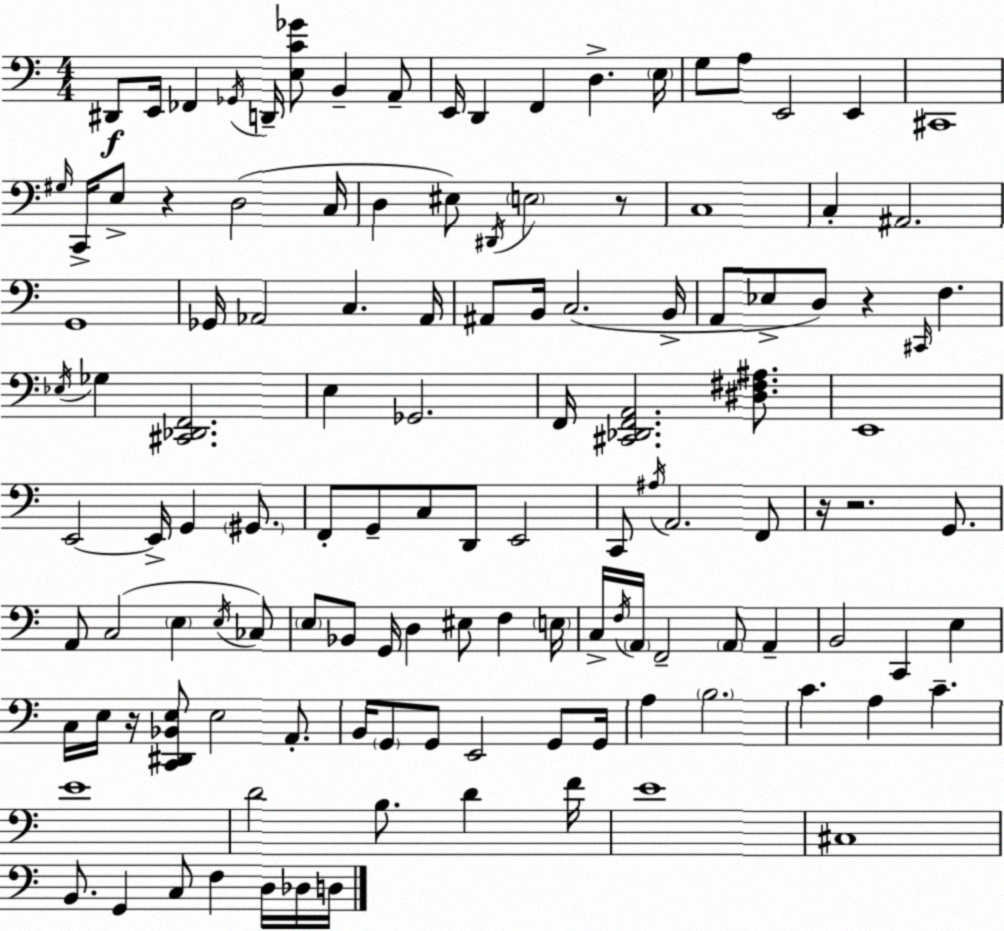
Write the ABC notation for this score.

X:1
T:
M:4/4
L:1/8
K:Am clef=bass
!f!^D,, E,,/2 _F,,2 {/_G,,/2} !tenuto!=D,,/2 [E,C_G] !tenuto!B,,2 !tenuto!A,, | E,,/2 D,,2 F,,2 !accent!D,3 E,/2 | G, A, E,,4 E,,2 | ^C,,8 |
{^G,/2} !accent!C,,/2 !accent!E, z2 (D,4 C,/2 | D,2 ^E,) {/^D,,/2} =E,4 z | C,8 | .C,2 ^A,,6 |
G,,8 | _G,,/2 _A,,4 C,3 _A,,/2 | ^A,, B,,/2 (C,6 !accent!B,,/2 | A,, !accent!_E, D,) z2 {^C,,/2} F,3 |
{/_E,/2} _G,2 [^C,,_D,,F,,]6 | E,2 _G,,6 | F,,/2 [^C,,_D,,F,,A,,]6 [^D,^F,^A,]3/2 | E,,8 |
E,,4- !accent!E,,/2 G,,2 ^G,,3/2 | .F,, !tenuto!G,, C, D,, E,,4 | C,, {/^A,/2} =A,,6 F,, | z/2 z6 G,,3/2 |
A,, (C,4 E,2 {/E,/2} _C,) | E, _B,, G,,/2 D,2 ^E, F,2 =E,/2 | !accent!C,/2 {/F,/2} A,,/2 !tenuto!F,,4 A,, !tenuto!A,,2 | B,,4 C,,2 E,2 |
C,/2 E,/2 z/2 [C,,^D,,_B,,E,] E,4 .A,,3/2 | B,,/2 G,, G,, E,,4 G,, G,,/2 | A,2 B,6 | C3 A,2 !tenuto!C3 |
E8 | D4 B,3/2 D2 F/2 | E8 | ^C,8 |
B,,3/2 G,,2 C, F,2 D,/2 _D,/2 =D,/2 |]